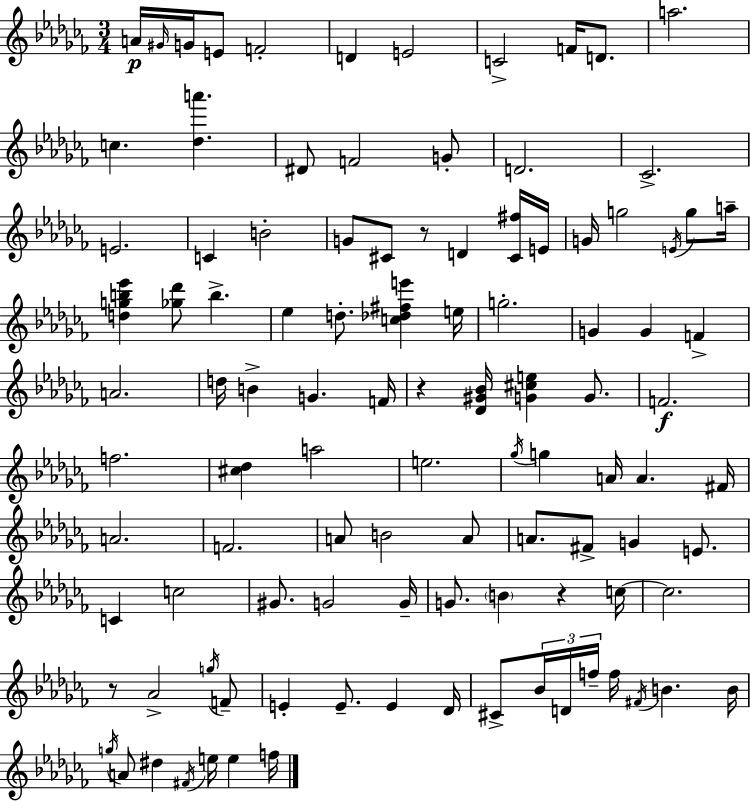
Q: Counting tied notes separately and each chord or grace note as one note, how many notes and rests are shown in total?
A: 104